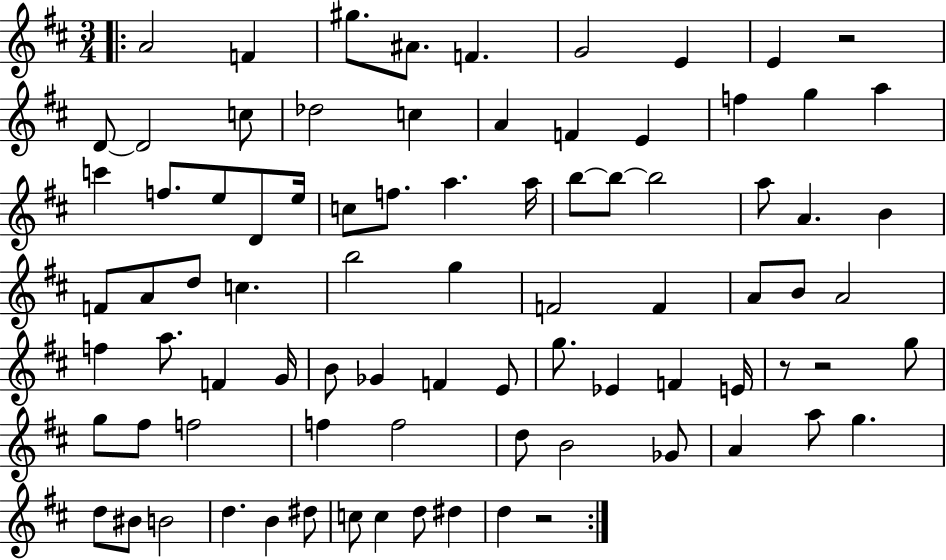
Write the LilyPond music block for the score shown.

{
  \clef treble
  \numericTimeSignature
  \time 3/4
  \key d \major
  \repeat volta 2 { \bar ".|:" a'2 f'4 | gis''8. ais'8. f'4. | g'2 e'4 | e'4 r2 | \break d'8~ d'2 c''8 | des''2 c''4 | a'4 f'4 e'4 | f''4 g''4 a''4 | \break c'''4 f''8. e''8 d'8 e''16 | c''8 f''8. a''4. a''16 | b''8~ b''8~ b''2 | a''8 a'4. b'4 | \break f'8 a'8 d''8 c''4. | b''2 g''4 | f'2 f'4 | a'8 b'8 a'2 | \break f''4 a''8. f'4 g'16 | b'8 ges'4 f'4 e'8 | g''8. ees'4 f'4 e'16 | r8 r2 g''8 | \break g''8 fis''8 f''2 | f''4 f''2 | d''8 b'2 ges'8 | a'4 a''8 g''4. | \break d''8 bis'8 b'2 | d''4. b'4 dis''8 | c''8 c''4 d''8 dis''4 | d''4 r2 | \break }
}